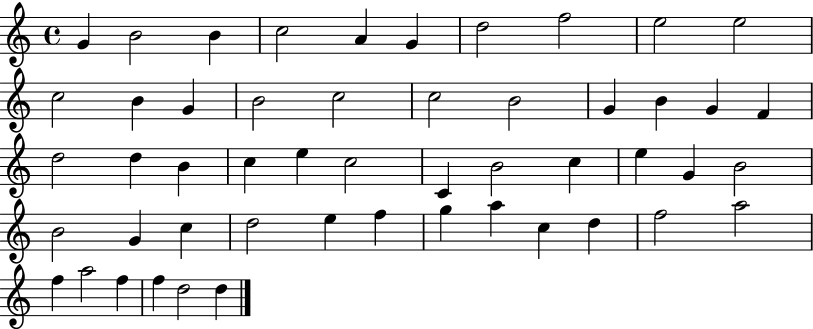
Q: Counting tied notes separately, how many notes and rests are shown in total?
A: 51